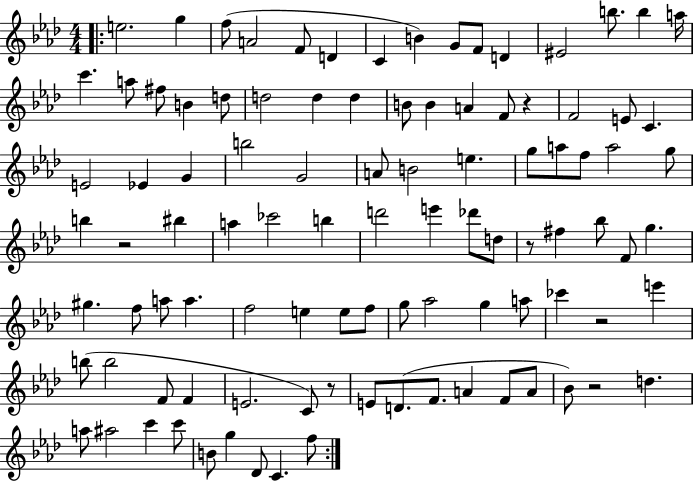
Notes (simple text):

E5/h. G5/q F5/e A4/h F4/e D4/q C4/q B4/q G4/e F4/e D4/q E#4/h B5/e. B5/q A5/s C6/q. A5/e F#5/e B4/q D5/e D5/h D5/q D5/q B4/e B4/q A4/q F4/e R/q F4/h E4/e C4/q. E4/h Eb4/q G4/q B5/h G4/h A4/e B4/h E5/q. G5/e A5/e F5/e A5/h G5/e B5/q R/h B#5/q A5/q Cb6/h B5/q D6/h E6/q Db6/e D5/e R/e F#5/q Bb5/e F4/e G5/q. G#5/q. F5/e A5/e A5/q. F5/h E5/q E5/e F5/e G5/e Ab5/h G5/q A5/e Cb6/q R/h E6/q B5/e B5/h F4/e F4/q E4/h. C4/e R/e E4/e D4/e. F4/e. A4/q F4/e A4/e Bb4/e R/h D5/q. A5/e A#5/h C6/q C6/e B4/e G5/q Db4/e C4/q. F5/e